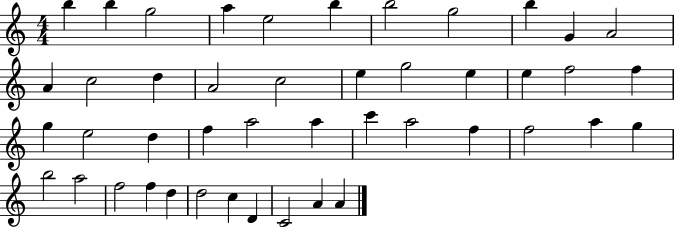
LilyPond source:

{
  \clef treble
  \numericTimeSignature
  \time 4/4
  \key c \major
  b''4 b''4 g''2 | a''4 e''2 b''4 | b''2 g''2 | b''4 g'4 a'2 | \break a'4 c''2 d''4 | a'2 c''2 | e''4 g''2 e''4 | e''4 f''2 f''4 | \break g''4 e''2 d''4 | f''4 a''2 a''4 | c'''4 a''2 f''4 | f''2 a''4 g''4 | \break b''2 a''2 | f''2 f''4 d''4 | d''2 c''4 d'4 | c'2 a'4 a'4 | \break \bar "|."
}